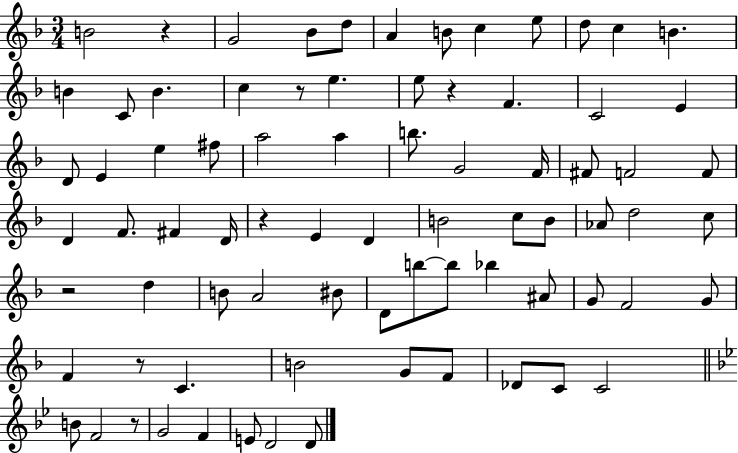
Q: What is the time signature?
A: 3/4